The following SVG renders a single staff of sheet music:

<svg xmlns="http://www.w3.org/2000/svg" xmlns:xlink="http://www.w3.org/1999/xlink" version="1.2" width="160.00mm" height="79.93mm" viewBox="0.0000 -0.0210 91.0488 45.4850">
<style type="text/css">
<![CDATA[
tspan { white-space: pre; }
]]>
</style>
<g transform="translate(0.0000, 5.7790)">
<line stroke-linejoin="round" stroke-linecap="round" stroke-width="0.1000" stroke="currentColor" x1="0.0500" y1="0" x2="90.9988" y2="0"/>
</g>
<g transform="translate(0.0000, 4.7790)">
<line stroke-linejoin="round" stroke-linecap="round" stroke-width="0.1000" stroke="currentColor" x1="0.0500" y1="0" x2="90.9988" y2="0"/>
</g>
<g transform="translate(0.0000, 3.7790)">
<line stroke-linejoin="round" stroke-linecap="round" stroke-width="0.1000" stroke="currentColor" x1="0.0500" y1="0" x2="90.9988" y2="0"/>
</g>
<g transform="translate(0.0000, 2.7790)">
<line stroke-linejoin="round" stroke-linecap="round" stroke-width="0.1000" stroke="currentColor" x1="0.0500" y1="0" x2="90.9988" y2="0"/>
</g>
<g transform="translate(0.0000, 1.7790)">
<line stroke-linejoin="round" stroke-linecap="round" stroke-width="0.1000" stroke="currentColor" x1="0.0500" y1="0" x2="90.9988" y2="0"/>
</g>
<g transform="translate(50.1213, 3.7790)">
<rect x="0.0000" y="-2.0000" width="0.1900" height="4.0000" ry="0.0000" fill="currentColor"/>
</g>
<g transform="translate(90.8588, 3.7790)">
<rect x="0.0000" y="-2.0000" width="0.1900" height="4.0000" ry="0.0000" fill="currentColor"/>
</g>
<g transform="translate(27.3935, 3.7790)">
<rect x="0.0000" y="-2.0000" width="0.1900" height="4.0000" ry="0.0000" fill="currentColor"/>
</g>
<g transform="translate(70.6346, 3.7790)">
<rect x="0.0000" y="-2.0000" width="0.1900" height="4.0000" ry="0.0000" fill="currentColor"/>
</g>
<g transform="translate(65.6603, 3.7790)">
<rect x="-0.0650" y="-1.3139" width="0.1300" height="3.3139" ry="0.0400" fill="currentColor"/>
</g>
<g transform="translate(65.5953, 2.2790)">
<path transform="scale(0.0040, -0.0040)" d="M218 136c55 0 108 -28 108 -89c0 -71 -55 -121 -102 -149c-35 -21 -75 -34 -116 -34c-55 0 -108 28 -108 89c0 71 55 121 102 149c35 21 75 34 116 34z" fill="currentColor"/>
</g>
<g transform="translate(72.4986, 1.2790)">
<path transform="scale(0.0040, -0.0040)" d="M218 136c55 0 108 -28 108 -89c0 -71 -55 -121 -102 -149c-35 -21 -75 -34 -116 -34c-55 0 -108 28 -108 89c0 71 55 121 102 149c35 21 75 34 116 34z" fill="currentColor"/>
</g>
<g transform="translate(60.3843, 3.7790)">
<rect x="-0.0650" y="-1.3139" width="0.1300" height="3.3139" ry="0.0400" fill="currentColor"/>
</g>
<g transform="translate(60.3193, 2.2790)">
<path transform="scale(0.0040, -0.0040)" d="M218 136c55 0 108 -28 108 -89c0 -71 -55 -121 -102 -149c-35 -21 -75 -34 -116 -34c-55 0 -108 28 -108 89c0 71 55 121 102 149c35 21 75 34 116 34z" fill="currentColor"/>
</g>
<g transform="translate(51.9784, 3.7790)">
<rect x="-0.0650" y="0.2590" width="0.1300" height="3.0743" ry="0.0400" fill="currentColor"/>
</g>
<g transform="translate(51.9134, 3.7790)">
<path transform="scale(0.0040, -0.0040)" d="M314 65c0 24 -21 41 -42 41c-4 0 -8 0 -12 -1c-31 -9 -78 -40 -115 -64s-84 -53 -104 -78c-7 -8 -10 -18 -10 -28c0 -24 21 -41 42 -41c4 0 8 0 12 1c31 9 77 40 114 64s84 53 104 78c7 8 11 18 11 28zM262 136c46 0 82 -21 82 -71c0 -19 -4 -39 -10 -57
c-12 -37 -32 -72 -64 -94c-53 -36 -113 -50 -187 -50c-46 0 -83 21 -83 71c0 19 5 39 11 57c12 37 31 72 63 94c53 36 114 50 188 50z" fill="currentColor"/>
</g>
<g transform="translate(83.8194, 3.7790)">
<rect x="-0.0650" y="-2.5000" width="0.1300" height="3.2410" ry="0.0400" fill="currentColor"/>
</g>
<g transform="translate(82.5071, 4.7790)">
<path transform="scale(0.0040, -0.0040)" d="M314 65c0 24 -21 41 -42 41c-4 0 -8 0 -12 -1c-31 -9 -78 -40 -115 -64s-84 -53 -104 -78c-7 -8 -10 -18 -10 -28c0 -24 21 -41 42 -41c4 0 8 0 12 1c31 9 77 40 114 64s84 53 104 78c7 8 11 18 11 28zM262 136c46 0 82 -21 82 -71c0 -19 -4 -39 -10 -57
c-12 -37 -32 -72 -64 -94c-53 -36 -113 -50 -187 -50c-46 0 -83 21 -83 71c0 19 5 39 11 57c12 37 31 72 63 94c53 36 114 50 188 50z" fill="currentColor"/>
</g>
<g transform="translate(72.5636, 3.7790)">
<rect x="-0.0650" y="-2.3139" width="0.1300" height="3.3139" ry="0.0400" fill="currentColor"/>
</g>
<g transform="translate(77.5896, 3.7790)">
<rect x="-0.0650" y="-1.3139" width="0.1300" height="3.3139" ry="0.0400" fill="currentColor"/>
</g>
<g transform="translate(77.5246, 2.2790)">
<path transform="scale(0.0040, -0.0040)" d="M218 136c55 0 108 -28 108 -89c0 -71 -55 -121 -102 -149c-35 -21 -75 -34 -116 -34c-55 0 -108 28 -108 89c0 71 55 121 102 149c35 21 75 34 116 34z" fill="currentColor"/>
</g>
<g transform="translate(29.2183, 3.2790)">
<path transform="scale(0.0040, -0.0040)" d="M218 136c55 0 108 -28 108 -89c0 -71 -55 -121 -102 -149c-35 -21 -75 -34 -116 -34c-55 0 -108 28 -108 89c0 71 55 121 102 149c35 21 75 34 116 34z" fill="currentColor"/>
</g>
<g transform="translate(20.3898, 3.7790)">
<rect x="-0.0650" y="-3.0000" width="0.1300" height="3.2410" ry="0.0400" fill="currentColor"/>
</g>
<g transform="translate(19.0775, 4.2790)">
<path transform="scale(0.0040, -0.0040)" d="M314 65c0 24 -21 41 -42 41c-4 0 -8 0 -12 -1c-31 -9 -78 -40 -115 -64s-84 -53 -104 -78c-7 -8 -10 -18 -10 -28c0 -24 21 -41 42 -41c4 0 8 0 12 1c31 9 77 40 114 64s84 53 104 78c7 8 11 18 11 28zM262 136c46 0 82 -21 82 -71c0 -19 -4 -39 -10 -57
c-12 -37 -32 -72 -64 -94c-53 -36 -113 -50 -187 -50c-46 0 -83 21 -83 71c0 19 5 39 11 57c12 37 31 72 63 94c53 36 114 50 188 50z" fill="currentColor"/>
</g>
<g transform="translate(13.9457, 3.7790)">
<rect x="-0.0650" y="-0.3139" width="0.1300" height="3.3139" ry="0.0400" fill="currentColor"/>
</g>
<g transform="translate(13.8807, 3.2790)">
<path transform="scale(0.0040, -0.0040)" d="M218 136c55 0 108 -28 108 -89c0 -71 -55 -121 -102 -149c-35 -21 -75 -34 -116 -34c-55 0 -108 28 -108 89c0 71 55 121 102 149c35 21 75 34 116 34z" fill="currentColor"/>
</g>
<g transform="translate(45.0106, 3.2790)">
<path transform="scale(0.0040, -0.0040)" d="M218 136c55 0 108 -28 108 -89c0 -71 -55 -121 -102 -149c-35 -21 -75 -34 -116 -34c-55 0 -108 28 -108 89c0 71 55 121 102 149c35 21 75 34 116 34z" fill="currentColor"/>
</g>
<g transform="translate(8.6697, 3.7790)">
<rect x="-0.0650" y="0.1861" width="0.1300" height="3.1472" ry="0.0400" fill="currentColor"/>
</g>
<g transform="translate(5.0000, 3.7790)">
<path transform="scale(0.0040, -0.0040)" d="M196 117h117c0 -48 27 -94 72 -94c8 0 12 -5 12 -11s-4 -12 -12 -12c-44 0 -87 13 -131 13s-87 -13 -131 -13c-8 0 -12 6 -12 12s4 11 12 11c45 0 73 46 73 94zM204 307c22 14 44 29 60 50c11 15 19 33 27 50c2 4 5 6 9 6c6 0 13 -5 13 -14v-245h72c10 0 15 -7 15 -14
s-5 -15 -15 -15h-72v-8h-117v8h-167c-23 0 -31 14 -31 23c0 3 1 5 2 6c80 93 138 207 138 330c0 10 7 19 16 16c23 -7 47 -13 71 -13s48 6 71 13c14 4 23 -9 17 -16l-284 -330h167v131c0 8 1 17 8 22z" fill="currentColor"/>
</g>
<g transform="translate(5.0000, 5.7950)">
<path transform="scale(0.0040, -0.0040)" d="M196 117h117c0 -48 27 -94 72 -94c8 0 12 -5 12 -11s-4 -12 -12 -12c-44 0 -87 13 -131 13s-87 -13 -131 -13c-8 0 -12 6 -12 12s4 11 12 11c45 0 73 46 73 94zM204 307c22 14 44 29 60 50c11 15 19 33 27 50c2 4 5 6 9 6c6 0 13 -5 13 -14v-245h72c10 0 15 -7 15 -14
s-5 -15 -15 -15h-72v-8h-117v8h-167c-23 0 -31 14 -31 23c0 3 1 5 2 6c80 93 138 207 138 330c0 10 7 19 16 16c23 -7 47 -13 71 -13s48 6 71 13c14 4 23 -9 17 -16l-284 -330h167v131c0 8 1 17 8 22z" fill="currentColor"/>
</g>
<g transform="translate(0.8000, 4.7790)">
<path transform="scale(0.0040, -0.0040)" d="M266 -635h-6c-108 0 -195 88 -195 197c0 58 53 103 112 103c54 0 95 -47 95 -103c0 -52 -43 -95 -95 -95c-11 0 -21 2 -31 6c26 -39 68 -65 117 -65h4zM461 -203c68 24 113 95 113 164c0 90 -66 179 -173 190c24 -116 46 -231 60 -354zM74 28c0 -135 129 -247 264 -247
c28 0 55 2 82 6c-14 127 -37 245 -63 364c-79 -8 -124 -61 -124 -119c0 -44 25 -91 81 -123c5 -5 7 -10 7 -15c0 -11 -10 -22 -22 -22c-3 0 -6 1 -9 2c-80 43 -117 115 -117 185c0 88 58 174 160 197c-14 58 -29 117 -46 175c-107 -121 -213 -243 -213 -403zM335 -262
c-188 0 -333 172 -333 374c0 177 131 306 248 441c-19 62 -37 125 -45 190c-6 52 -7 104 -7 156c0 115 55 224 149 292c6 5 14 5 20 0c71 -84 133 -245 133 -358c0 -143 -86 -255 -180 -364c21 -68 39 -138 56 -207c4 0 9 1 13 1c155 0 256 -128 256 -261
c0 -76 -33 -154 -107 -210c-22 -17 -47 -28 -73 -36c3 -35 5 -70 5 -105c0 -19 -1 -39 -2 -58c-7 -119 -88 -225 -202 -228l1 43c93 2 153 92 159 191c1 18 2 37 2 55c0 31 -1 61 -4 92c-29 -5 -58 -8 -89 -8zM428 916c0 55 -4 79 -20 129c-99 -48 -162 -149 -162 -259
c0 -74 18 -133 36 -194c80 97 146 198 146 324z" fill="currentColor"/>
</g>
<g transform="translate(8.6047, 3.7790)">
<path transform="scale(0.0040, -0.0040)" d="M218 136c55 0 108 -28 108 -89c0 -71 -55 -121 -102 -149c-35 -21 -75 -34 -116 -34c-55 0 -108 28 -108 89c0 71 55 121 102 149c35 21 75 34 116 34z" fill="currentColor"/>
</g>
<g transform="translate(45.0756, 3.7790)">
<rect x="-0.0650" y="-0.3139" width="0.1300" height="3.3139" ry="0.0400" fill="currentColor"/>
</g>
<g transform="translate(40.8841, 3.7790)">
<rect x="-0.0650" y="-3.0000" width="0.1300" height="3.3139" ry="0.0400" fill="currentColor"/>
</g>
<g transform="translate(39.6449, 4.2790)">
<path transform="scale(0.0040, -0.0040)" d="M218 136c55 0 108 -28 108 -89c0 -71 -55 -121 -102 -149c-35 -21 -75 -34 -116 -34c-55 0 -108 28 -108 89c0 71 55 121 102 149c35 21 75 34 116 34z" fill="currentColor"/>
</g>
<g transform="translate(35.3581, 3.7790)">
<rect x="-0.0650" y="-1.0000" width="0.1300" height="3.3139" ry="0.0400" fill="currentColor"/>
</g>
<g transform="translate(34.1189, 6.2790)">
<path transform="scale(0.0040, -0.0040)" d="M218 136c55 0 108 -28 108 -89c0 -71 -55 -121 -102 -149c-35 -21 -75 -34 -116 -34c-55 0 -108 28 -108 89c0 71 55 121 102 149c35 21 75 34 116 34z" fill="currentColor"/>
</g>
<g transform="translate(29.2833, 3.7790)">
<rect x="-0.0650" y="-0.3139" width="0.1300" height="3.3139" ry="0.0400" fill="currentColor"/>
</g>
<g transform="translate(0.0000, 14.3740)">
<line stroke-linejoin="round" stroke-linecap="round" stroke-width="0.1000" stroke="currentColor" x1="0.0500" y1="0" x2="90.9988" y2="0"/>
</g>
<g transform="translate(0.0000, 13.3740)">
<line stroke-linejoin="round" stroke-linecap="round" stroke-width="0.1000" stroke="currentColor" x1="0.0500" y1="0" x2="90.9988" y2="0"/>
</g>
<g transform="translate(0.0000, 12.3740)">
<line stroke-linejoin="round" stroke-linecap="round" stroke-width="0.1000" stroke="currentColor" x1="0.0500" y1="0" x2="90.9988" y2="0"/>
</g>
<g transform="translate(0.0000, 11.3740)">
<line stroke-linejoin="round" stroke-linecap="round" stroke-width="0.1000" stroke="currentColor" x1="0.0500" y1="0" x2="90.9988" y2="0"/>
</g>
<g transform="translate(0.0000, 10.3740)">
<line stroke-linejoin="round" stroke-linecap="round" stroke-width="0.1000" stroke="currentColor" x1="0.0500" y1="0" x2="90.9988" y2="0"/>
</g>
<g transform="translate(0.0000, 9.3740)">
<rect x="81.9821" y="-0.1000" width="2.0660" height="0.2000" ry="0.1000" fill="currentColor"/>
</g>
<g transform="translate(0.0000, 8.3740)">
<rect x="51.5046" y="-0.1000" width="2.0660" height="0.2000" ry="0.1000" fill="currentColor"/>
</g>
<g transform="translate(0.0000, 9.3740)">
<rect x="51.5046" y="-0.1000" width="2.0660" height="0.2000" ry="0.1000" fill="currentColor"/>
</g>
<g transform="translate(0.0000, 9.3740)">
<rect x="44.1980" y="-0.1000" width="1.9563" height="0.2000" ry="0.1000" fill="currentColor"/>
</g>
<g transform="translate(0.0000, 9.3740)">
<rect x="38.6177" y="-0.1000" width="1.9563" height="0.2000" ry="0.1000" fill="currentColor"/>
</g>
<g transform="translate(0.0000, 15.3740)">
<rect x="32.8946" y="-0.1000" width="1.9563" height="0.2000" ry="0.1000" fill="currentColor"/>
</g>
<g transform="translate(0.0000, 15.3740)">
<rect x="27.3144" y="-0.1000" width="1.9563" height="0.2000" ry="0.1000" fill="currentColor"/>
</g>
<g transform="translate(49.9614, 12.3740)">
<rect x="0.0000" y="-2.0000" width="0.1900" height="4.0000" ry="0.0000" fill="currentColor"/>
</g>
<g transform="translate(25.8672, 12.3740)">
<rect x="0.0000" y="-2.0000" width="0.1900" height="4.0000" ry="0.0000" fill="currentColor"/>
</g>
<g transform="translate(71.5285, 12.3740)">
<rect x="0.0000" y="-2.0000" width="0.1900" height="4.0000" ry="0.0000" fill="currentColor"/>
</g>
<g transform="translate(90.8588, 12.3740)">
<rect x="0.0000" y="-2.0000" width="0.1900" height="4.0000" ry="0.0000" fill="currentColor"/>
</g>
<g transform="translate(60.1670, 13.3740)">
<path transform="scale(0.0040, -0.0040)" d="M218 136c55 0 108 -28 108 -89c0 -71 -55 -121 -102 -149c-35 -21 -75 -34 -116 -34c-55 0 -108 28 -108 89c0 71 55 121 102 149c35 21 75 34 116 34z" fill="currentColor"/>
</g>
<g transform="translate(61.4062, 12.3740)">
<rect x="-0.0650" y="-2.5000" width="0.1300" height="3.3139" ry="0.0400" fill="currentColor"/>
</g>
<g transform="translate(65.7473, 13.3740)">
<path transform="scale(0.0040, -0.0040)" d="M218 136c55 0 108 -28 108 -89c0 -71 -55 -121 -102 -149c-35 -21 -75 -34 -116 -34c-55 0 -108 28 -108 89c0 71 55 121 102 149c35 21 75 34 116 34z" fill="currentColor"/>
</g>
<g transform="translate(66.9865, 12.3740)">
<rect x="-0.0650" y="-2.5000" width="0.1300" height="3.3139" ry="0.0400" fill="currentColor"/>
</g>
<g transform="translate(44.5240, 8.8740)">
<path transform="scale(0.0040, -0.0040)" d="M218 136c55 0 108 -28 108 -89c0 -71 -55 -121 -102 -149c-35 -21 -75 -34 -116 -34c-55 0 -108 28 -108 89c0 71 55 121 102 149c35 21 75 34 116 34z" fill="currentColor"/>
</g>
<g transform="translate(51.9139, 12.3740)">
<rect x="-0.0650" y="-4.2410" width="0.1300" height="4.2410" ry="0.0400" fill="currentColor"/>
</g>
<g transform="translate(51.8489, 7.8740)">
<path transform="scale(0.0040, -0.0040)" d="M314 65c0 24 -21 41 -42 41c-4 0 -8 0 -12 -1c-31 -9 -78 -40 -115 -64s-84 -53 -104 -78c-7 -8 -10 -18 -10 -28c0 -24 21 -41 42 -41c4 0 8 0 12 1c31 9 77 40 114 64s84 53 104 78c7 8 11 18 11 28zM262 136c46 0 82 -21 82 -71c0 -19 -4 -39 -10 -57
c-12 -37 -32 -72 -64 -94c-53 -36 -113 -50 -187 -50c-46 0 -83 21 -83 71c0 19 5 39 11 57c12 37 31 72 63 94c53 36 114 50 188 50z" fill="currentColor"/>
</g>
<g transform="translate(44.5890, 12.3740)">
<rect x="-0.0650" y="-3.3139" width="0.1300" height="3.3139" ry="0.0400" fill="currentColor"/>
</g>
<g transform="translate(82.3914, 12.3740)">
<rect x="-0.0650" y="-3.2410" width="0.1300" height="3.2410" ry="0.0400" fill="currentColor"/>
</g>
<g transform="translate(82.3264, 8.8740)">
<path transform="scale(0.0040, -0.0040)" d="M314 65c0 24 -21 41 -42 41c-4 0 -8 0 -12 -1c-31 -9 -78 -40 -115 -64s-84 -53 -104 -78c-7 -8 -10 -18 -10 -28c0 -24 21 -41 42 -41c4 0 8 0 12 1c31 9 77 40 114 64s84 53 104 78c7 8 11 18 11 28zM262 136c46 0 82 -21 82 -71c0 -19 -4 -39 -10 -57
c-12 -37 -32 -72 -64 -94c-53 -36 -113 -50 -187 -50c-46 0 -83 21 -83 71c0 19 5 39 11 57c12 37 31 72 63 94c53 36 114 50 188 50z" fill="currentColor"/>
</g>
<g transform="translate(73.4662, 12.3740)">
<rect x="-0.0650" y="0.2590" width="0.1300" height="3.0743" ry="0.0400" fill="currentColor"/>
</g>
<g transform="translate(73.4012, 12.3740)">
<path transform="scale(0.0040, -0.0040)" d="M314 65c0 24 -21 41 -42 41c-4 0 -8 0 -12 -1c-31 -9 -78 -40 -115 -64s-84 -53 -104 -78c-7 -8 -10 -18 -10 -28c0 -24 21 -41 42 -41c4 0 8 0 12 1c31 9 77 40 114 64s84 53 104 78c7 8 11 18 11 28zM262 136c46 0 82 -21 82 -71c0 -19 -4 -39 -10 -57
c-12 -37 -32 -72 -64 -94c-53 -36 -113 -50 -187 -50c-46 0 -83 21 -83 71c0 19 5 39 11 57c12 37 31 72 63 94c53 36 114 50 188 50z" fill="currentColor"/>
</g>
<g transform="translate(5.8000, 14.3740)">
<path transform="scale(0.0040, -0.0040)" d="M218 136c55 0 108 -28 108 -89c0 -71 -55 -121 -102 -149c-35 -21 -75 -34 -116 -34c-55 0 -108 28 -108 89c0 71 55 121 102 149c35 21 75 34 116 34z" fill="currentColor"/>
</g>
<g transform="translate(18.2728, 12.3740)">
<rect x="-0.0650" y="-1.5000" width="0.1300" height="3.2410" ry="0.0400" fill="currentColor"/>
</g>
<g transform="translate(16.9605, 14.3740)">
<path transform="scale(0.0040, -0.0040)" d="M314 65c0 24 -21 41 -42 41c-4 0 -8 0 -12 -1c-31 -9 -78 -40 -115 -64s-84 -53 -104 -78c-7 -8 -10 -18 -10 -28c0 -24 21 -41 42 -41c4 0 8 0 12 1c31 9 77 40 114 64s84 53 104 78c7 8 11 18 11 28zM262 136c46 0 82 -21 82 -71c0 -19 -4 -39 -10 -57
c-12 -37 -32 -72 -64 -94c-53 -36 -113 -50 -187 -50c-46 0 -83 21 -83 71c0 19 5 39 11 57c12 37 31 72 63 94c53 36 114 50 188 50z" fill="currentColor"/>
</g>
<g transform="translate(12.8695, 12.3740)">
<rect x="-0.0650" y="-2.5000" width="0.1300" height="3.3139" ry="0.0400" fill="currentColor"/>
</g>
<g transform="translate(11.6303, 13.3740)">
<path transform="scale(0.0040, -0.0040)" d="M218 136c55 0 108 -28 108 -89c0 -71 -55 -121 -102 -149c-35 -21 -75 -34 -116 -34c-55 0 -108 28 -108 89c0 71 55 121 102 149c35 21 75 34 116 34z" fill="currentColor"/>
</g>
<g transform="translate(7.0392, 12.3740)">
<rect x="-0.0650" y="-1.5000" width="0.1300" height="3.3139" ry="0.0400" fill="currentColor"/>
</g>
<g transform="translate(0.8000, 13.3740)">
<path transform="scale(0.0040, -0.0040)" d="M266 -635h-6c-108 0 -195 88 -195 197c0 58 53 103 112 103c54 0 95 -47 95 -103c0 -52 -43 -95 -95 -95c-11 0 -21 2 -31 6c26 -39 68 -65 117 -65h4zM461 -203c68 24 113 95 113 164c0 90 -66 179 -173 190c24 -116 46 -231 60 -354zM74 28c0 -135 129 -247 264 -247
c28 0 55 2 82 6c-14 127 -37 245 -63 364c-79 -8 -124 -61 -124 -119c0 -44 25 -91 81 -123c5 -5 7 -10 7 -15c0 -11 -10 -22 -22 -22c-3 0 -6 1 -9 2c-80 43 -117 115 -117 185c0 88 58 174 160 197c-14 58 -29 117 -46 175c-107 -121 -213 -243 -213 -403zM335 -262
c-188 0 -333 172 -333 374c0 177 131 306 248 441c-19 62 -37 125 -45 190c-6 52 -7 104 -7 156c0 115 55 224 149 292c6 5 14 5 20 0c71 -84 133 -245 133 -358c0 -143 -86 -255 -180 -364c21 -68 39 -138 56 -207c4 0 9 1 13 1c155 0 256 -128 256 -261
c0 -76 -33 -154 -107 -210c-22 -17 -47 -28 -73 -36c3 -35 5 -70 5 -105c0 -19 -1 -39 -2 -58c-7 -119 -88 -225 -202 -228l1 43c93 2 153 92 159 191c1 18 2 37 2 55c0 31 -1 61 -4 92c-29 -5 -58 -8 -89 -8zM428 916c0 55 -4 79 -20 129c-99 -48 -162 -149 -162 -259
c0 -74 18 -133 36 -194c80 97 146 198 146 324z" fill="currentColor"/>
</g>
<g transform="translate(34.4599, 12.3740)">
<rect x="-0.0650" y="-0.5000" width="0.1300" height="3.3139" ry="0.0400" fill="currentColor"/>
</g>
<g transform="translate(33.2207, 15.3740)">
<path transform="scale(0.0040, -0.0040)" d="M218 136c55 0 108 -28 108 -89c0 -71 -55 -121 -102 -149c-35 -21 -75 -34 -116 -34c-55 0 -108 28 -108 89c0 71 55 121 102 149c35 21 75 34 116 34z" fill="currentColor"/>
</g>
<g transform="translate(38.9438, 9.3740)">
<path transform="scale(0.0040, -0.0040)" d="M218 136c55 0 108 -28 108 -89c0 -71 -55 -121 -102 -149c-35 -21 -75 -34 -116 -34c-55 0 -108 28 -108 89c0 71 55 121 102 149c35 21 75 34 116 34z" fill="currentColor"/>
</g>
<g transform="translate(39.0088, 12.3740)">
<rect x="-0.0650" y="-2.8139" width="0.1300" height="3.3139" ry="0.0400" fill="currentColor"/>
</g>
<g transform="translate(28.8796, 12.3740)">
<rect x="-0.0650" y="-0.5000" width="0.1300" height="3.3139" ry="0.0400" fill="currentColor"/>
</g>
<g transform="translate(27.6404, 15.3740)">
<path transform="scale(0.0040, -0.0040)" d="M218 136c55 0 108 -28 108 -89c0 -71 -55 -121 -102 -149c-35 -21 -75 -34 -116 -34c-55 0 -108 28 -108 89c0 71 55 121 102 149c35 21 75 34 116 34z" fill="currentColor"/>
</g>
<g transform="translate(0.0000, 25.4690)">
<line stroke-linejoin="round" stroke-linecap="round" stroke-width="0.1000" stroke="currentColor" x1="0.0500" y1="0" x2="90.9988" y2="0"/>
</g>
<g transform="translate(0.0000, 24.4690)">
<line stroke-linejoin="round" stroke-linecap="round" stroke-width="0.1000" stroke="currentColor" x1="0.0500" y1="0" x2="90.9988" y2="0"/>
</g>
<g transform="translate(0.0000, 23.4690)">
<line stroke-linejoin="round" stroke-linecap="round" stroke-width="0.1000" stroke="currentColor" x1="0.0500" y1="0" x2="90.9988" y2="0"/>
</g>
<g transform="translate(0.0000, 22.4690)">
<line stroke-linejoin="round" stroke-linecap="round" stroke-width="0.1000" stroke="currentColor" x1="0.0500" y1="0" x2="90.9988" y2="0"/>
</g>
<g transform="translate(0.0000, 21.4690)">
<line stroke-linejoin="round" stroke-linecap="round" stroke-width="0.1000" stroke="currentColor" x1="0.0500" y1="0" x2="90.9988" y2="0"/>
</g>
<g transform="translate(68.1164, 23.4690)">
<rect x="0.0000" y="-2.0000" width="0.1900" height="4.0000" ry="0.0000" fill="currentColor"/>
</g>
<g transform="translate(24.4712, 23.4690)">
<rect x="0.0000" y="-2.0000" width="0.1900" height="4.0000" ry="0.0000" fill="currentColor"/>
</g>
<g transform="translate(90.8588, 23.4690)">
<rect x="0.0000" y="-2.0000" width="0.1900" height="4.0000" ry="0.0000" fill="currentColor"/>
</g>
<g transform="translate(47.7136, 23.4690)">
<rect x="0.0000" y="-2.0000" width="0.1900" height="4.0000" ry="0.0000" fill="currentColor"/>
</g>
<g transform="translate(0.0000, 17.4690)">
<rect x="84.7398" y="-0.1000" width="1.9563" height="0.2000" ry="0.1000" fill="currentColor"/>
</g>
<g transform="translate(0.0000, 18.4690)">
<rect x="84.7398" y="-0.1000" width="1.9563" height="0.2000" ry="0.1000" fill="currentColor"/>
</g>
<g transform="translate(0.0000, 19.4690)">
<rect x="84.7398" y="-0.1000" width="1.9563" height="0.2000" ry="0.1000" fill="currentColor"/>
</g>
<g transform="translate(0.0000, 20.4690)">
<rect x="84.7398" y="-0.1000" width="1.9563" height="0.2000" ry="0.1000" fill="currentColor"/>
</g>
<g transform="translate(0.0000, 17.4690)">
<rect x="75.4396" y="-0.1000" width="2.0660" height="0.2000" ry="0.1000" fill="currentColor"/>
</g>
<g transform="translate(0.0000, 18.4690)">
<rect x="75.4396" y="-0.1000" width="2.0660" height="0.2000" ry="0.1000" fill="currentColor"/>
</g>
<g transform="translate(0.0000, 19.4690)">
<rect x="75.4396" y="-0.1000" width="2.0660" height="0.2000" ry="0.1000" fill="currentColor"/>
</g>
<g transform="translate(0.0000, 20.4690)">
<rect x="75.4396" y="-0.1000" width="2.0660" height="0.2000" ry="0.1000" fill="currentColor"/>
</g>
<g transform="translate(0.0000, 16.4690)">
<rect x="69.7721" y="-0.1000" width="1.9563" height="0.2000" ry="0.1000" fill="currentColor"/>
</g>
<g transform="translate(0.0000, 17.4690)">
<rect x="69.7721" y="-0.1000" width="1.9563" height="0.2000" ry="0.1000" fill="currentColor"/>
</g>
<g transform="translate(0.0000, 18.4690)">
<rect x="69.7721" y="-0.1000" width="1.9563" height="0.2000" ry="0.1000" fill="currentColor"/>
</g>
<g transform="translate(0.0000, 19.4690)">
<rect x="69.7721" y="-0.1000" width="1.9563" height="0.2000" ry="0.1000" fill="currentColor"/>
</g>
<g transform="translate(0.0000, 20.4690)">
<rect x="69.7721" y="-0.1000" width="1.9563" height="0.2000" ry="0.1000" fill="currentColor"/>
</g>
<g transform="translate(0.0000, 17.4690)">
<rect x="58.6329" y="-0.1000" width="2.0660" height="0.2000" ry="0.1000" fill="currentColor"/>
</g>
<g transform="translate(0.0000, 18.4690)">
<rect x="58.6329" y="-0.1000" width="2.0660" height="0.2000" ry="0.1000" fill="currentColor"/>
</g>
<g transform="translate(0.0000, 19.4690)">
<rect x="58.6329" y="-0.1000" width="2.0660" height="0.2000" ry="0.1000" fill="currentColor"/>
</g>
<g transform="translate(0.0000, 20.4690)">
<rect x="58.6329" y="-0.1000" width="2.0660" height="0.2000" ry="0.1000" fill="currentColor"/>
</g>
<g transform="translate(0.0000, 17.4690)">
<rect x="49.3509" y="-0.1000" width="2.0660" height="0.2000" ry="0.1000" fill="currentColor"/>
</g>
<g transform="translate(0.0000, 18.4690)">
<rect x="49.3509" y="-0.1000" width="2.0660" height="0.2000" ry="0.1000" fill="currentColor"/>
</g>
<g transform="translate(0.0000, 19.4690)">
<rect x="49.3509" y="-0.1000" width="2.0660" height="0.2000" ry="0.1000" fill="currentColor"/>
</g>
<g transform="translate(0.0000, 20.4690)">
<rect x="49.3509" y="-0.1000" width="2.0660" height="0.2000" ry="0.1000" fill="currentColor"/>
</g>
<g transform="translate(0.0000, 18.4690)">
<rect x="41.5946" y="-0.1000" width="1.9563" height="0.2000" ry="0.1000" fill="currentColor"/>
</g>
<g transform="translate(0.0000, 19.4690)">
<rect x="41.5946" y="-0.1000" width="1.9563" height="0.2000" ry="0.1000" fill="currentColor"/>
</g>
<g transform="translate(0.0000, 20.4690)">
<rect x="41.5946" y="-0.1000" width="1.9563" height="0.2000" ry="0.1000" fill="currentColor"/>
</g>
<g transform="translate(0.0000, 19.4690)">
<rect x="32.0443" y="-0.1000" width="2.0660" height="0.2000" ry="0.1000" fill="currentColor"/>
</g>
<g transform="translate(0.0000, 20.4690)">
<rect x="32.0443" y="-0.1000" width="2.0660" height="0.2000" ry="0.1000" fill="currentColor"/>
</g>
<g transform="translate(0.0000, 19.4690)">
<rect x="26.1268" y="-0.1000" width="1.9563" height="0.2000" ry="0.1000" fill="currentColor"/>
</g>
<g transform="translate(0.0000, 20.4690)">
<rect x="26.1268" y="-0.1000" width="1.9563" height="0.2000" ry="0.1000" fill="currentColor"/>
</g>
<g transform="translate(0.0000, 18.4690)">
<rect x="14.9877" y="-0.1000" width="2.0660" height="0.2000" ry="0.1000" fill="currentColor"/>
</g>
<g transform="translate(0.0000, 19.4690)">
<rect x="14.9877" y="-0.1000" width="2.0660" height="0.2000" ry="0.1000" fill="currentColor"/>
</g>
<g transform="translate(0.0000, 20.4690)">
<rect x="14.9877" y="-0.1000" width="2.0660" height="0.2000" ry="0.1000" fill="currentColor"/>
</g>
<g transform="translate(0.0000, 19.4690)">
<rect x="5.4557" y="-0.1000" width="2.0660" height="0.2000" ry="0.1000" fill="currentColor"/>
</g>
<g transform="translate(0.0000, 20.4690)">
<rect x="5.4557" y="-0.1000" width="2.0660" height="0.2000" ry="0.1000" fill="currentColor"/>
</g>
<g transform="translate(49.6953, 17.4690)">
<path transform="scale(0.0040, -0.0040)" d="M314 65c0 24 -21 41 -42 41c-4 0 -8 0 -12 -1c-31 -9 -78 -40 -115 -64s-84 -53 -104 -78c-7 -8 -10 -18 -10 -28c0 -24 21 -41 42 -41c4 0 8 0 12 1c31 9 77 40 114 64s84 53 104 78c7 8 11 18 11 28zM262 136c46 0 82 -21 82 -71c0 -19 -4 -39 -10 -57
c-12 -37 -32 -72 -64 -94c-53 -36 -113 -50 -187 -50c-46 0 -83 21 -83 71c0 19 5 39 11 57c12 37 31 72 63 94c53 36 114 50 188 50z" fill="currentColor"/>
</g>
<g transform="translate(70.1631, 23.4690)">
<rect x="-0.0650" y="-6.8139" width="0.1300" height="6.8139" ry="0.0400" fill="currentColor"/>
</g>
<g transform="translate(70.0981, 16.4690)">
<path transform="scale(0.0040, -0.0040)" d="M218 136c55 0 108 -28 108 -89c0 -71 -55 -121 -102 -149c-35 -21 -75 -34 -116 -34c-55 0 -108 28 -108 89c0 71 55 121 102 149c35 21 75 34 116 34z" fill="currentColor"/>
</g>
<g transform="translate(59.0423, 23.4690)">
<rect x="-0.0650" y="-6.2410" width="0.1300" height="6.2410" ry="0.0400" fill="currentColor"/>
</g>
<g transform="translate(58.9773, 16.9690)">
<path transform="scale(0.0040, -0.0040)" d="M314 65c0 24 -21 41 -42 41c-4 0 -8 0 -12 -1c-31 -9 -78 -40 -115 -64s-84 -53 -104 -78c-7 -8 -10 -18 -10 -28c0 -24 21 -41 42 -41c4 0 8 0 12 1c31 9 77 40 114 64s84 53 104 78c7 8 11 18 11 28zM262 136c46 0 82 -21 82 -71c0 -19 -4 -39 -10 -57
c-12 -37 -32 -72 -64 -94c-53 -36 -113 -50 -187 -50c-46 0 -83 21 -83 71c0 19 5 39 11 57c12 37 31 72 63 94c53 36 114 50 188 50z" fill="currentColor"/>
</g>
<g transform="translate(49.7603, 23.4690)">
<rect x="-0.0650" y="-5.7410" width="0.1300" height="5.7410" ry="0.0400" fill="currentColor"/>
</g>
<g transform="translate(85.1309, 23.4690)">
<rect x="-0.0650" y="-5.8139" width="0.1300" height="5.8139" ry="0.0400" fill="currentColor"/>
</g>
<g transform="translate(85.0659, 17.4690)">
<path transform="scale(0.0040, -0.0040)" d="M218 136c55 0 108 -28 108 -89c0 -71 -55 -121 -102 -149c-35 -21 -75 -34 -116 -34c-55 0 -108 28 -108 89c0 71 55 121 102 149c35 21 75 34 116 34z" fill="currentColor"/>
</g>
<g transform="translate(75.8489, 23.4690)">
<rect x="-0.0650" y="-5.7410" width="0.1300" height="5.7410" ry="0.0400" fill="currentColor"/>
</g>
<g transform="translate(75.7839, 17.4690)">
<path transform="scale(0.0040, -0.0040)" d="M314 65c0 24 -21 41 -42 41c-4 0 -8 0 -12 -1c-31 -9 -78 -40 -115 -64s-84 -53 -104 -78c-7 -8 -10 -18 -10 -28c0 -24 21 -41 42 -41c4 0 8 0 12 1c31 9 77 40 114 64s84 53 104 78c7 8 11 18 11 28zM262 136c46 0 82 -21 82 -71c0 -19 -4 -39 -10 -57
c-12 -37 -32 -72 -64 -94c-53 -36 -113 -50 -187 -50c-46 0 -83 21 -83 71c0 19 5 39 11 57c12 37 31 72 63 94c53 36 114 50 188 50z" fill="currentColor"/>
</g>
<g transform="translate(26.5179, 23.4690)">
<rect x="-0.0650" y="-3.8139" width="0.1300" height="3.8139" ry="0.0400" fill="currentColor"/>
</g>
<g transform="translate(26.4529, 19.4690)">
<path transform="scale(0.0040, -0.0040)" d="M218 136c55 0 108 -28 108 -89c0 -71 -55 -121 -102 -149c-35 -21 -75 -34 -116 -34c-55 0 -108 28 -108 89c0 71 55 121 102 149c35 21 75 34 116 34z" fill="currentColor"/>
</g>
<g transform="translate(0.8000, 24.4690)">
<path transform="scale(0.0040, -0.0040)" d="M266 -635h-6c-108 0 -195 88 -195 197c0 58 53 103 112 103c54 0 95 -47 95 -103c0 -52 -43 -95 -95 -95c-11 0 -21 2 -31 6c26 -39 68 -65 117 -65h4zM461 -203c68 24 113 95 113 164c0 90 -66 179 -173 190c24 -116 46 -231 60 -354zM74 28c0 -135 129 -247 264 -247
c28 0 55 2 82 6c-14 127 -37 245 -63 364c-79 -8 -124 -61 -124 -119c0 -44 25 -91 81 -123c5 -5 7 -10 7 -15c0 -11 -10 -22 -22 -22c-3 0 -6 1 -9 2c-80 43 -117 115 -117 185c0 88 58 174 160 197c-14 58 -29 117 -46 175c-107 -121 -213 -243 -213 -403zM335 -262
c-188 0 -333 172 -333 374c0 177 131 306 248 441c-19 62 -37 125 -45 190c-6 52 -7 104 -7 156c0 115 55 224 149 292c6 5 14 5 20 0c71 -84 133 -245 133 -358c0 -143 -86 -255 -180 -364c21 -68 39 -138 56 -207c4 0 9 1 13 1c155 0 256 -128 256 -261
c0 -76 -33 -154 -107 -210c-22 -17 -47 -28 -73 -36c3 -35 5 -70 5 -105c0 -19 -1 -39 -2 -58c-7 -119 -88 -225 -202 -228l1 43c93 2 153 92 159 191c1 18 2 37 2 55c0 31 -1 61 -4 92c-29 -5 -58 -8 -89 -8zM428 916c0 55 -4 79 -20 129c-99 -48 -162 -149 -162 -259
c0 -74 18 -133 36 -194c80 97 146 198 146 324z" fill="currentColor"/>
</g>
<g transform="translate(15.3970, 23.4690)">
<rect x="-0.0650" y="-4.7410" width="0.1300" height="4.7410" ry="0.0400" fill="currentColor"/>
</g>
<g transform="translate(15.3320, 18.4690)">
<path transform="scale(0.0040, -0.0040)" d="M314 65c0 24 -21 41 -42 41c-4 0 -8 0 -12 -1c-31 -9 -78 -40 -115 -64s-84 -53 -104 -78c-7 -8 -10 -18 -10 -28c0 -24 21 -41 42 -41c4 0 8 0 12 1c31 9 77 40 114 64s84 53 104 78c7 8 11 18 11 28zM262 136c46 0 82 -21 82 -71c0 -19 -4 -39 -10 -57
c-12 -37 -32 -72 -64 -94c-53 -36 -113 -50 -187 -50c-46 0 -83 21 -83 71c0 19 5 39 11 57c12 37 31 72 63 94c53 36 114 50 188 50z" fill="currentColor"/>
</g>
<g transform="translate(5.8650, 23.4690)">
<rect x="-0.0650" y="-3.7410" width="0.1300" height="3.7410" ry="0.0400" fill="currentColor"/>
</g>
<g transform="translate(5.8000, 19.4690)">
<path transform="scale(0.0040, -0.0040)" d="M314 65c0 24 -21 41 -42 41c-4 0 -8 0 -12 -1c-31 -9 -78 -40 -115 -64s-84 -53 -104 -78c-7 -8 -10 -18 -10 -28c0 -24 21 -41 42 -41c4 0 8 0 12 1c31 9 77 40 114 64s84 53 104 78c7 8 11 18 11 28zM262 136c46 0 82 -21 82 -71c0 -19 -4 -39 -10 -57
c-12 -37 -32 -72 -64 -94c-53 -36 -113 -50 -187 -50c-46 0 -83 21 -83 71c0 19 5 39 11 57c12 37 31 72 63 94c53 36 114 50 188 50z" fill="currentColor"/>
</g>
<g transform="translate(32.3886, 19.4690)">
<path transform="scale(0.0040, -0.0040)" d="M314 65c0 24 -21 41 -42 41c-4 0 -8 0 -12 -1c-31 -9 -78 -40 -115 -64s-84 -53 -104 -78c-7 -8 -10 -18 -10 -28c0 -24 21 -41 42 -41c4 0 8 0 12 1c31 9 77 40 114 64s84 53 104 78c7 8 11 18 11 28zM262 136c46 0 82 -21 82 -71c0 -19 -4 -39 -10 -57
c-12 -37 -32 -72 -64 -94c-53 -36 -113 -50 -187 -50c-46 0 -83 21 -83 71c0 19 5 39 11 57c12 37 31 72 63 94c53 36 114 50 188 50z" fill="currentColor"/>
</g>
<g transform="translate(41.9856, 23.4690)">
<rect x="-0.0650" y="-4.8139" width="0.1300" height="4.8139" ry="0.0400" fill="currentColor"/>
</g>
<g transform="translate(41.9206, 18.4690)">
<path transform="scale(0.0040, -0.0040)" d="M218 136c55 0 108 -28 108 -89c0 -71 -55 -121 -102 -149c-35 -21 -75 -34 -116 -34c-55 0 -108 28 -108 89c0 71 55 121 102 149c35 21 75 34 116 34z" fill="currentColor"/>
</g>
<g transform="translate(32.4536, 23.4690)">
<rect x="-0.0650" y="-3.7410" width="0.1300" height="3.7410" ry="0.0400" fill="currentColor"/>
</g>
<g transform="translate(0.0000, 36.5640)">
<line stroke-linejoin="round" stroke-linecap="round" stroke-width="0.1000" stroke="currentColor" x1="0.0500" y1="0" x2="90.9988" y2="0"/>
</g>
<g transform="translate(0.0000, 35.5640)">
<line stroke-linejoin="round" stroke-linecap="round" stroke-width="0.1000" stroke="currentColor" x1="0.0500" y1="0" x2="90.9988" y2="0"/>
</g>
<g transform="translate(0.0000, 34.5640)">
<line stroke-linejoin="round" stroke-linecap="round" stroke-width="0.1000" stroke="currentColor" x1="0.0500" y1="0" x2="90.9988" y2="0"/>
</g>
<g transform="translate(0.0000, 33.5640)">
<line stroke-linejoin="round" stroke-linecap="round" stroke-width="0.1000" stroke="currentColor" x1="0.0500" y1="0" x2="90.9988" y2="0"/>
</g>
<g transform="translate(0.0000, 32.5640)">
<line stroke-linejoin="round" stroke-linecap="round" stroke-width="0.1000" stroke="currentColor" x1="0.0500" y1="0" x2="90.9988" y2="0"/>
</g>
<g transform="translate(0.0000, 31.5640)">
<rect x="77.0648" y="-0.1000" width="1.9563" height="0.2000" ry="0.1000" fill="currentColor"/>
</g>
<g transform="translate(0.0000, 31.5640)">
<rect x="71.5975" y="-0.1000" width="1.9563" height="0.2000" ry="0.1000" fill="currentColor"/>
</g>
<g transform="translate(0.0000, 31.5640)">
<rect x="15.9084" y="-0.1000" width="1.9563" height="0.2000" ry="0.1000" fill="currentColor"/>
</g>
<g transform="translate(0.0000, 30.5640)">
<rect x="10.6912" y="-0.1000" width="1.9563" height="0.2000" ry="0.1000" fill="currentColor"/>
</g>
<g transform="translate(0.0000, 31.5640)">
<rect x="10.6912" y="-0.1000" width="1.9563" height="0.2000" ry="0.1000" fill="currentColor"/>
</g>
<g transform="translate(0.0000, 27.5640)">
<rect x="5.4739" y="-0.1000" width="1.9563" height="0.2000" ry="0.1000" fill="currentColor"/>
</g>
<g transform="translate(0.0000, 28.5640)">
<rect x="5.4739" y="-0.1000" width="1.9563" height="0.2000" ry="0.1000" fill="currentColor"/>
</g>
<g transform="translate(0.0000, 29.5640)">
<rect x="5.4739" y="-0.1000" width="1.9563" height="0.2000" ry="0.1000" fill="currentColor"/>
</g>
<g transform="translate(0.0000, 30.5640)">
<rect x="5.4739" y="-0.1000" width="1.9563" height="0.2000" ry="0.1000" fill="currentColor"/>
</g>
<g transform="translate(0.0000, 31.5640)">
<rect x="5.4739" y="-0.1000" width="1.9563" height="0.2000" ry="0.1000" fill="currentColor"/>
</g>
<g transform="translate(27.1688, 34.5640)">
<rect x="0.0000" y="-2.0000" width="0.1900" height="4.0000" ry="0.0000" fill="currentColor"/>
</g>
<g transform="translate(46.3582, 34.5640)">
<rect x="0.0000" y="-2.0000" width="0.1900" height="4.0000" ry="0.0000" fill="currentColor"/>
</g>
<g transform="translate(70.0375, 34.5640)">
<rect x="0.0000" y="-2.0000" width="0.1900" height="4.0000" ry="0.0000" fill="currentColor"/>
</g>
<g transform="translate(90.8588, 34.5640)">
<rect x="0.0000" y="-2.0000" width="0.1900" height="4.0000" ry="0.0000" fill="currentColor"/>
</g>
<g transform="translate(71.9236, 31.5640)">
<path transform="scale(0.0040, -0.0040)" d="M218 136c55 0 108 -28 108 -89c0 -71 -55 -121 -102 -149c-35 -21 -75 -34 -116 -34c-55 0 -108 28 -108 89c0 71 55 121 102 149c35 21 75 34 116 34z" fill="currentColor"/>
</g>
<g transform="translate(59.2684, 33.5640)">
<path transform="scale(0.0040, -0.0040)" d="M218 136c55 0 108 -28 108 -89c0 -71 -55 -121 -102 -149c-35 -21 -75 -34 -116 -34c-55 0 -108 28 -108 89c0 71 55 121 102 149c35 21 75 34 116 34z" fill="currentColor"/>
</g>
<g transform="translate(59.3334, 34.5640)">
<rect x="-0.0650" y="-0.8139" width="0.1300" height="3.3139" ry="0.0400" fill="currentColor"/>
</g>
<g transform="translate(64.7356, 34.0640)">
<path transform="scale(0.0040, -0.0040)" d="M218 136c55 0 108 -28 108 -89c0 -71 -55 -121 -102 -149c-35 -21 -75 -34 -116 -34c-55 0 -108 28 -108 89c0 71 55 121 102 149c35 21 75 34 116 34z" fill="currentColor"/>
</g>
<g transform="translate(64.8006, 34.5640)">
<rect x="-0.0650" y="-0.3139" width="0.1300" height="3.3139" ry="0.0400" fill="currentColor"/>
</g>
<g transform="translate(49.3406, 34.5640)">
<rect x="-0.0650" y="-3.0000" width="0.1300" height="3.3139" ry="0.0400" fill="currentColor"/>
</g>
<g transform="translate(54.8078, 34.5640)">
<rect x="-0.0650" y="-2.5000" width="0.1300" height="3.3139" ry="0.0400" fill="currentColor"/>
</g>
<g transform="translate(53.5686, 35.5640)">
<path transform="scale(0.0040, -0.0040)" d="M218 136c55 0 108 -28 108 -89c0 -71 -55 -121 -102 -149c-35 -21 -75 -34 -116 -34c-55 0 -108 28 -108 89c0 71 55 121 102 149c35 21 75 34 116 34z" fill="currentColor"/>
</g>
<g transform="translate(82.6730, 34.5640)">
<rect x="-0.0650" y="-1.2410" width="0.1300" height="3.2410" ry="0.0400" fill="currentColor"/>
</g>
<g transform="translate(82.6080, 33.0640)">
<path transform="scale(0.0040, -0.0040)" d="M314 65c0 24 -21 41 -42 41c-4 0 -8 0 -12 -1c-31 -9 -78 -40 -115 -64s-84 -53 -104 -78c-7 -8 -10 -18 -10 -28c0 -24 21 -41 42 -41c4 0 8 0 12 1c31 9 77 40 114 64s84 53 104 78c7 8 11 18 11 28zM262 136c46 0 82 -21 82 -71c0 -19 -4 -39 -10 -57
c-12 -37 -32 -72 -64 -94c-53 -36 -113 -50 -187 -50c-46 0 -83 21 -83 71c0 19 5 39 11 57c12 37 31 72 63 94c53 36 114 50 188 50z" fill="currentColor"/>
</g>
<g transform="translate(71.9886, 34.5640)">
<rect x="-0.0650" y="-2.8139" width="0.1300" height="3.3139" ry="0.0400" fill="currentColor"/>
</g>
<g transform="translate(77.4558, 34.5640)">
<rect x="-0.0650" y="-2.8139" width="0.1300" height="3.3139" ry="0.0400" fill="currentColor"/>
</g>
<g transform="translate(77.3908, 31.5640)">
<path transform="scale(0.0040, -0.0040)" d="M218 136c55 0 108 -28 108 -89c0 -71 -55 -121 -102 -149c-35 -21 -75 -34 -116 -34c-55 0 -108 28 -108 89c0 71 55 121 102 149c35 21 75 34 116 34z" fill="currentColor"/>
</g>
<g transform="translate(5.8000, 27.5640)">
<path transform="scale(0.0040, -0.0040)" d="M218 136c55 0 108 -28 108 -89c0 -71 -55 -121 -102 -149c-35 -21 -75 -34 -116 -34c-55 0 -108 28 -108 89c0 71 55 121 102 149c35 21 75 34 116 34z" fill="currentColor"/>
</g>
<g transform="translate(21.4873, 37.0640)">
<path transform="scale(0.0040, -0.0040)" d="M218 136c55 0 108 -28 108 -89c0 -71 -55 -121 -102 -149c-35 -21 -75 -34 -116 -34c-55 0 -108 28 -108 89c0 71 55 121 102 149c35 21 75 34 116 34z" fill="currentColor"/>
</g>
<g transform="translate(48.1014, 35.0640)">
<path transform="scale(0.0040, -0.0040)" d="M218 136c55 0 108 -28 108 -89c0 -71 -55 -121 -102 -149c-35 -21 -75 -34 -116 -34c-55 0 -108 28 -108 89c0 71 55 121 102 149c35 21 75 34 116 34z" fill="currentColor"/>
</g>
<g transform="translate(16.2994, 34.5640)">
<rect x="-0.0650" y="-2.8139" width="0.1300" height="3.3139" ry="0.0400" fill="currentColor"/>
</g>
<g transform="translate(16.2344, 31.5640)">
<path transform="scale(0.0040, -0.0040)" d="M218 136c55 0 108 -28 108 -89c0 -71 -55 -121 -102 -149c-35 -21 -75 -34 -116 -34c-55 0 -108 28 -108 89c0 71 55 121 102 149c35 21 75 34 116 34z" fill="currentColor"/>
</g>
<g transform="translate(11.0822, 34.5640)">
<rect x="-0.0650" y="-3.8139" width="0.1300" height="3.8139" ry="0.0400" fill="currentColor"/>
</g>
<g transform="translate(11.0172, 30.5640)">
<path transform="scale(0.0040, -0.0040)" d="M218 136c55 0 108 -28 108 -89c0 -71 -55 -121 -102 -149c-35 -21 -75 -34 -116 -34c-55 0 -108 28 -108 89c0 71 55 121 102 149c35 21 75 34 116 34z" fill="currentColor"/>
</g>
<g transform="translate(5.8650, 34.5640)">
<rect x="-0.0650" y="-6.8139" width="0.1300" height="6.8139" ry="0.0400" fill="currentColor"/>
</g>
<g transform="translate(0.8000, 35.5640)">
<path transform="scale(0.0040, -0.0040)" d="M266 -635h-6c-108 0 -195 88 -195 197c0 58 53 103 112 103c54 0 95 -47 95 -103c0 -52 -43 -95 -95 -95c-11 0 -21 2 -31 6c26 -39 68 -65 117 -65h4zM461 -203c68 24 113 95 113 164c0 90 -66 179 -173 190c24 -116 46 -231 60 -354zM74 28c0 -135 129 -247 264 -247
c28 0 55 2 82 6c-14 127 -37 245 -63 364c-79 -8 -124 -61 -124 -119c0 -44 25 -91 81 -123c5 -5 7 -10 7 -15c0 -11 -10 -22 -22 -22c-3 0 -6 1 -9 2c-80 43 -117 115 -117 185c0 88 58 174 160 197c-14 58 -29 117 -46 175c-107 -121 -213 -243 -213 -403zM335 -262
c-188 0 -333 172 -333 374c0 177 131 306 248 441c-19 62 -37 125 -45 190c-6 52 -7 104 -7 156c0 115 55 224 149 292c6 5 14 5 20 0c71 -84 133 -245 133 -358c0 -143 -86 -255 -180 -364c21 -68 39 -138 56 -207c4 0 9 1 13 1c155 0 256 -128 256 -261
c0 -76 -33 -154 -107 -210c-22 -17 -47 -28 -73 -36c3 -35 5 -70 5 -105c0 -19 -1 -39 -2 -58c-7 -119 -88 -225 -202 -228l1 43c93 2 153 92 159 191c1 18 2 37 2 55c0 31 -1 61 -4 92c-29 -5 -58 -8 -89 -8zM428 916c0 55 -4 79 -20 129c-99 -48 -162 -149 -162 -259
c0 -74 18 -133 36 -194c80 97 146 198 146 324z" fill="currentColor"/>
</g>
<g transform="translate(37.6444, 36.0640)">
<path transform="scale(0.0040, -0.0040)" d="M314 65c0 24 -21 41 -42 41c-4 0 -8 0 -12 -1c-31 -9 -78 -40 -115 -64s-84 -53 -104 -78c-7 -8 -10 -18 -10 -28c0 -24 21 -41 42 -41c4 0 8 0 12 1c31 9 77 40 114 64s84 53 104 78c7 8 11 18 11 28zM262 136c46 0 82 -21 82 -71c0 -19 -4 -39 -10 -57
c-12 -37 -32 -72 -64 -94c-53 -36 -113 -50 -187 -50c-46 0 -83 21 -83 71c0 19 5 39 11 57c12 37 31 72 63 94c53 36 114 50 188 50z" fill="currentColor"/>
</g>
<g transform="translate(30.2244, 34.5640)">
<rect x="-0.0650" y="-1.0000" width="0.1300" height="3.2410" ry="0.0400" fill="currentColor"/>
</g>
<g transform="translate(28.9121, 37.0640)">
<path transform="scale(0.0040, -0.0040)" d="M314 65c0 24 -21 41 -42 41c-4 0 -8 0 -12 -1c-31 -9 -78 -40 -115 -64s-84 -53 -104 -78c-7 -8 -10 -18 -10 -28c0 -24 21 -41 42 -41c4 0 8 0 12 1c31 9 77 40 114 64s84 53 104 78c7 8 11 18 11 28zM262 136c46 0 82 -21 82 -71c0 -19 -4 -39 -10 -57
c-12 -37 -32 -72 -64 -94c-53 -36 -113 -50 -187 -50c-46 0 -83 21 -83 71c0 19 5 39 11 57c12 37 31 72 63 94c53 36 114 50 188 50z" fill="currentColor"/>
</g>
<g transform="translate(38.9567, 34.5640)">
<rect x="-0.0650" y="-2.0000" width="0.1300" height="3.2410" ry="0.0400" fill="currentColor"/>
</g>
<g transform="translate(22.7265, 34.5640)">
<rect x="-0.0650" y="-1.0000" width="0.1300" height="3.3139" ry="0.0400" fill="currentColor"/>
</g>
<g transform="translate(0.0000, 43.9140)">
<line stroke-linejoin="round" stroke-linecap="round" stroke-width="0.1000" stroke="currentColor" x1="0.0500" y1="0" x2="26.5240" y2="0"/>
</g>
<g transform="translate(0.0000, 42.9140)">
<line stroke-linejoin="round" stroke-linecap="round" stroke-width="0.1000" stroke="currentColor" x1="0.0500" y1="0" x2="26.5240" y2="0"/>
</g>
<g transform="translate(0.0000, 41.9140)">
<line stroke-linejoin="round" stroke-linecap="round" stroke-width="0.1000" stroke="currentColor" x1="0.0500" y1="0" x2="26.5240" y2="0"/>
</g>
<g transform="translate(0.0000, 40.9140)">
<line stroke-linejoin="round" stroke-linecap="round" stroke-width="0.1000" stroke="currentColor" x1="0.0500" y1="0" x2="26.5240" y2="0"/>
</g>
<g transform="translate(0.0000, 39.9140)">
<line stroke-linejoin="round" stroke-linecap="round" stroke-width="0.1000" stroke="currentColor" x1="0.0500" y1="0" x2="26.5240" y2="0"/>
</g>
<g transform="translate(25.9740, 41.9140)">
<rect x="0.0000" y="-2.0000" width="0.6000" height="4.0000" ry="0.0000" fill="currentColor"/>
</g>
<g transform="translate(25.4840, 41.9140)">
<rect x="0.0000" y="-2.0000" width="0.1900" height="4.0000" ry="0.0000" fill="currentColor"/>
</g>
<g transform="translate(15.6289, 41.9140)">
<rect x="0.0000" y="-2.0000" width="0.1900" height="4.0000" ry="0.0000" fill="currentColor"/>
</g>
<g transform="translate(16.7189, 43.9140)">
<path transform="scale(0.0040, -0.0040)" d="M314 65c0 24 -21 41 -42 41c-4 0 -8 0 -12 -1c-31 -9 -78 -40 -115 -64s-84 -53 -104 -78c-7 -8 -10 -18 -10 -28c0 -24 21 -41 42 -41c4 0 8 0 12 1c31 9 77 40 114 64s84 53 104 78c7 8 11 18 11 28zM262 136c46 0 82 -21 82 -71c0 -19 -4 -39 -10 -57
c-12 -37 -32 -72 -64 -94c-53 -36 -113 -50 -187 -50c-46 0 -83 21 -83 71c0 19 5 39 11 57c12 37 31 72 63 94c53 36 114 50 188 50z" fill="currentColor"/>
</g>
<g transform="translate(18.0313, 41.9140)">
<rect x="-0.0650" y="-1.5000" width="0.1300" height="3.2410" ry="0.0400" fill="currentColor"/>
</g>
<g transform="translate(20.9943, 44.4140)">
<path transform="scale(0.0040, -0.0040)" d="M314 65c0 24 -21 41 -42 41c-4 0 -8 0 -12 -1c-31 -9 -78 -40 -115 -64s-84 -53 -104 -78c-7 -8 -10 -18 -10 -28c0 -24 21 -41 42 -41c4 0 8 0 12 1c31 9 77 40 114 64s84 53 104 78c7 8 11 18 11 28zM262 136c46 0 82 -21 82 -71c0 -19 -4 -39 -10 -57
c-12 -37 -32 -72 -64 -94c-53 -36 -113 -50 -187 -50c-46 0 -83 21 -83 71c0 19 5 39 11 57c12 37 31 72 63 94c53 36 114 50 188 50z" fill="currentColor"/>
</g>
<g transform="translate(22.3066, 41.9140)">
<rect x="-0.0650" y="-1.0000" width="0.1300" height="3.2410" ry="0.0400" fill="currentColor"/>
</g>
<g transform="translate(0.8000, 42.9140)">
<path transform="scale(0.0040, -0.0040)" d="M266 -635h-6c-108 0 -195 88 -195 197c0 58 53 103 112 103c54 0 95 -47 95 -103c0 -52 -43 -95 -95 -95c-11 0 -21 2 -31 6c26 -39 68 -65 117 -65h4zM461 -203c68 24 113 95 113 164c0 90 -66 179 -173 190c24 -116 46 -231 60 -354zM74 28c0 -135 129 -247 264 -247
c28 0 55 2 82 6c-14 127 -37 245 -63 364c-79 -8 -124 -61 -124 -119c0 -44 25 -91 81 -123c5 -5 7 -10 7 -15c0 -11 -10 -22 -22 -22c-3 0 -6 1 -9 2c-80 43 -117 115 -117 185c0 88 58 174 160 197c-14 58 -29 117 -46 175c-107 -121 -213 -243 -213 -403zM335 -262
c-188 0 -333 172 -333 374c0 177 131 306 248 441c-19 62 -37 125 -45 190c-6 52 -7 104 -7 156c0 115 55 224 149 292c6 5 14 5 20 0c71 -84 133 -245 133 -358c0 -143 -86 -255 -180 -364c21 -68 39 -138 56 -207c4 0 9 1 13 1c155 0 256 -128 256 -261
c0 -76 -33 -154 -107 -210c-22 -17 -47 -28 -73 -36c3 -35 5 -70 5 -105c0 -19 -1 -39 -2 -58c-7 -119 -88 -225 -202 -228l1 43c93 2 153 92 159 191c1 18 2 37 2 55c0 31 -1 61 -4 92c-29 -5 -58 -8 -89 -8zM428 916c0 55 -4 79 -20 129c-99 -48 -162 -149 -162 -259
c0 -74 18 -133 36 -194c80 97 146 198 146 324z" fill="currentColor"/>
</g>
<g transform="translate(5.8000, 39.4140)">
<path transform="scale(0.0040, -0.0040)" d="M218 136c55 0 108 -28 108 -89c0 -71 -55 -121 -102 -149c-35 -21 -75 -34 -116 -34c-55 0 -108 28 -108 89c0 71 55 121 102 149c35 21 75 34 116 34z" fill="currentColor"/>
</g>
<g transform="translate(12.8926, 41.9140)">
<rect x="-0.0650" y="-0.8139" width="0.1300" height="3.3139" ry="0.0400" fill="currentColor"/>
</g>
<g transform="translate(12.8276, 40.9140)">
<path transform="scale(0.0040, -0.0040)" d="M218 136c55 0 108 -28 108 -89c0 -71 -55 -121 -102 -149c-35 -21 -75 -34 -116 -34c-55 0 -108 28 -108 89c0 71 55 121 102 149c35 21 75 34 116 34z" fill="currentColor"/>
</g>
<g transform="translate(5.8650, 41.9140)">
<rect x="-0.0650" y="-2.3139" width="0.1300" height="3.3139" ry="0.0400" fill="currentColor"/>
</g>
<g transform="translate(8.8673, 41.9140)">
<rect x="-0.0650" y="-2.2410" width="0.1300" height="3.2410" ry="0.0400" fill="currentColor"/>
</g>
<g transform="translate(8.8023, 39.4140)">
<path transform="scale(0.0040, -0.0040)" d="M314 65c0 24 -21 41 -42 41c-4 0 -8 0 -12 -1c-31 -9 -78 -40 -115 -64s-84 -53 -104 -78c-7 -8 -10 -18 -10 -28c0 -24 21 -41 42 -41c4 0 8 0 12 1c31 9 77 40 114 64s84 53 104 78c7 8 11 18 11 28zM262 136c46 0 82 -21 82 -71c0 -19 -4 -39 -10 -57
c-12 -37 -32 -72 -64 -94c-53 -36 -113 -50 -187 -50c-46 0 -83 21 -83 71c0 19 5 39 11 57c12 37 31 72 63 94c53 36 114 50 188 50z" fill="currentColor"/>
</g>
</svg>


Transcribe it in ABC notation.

X:1
T:
M:4/4
L:1/8
K:C
B2 c2 A4 | c2 D2 A2 c2 | B4 e2 e2 | g2 e2 G4 |
E2 G2 E4 | C2 C2 a2 b2 | d'4 G2 G2 | B4 b4 |
c'4 e'4 | c'2 c'4 e'2 | g'4 a'4 | b'2 g'4 g'2 |
b'2 c'2 a2 D2 | D4 F4 | A2 G2 d2 c2 | a2 a2 e4 |
g2 g4 d2 | E4 D4 |]